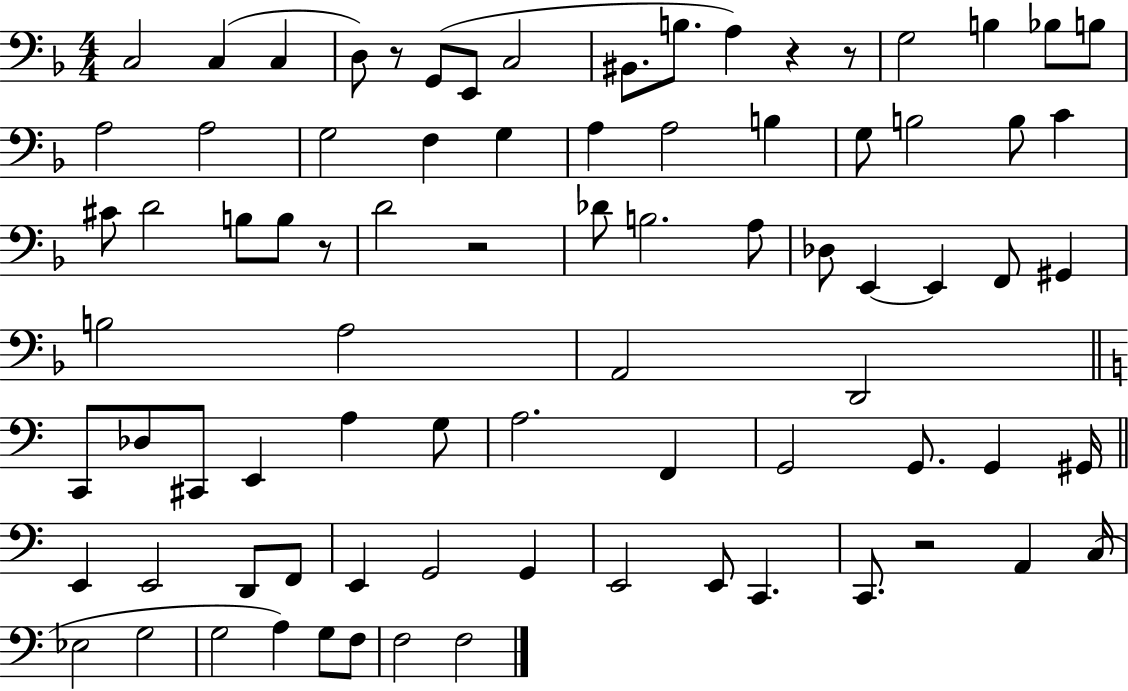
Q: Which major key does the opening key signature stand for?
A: F major